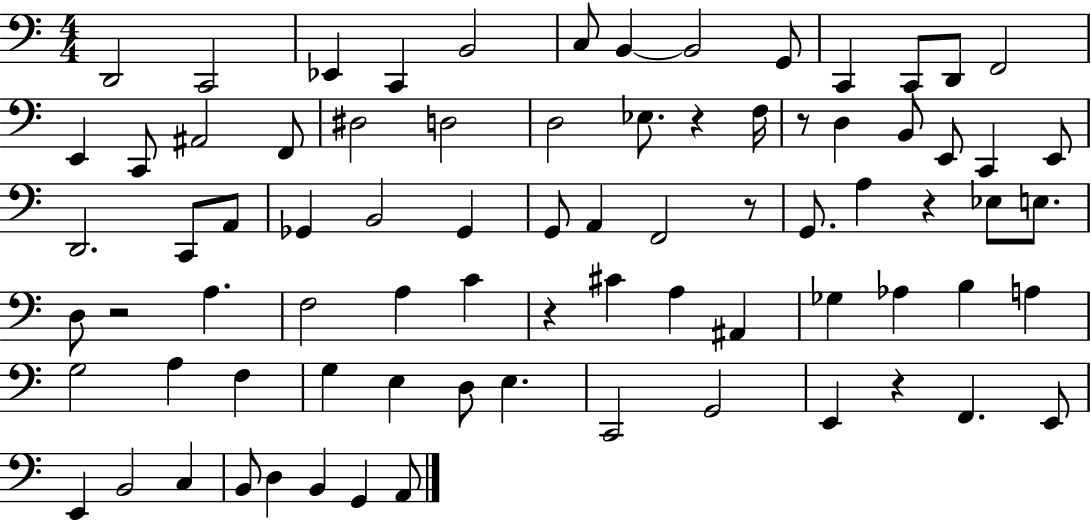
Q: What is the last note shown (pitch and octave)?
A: A2